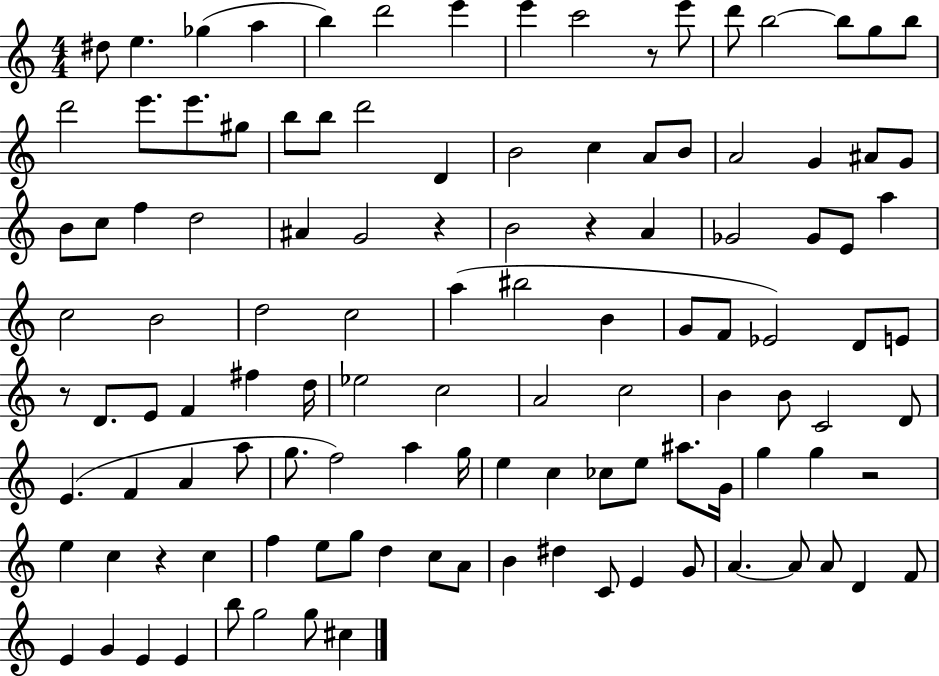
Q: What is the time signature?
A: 4/4